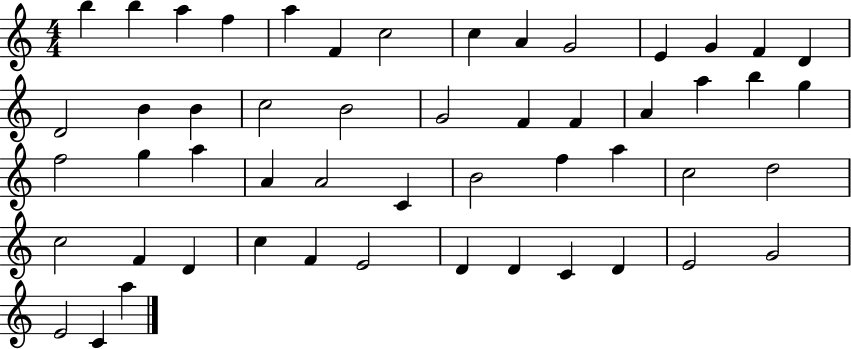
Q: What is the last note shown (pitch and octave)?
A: A5